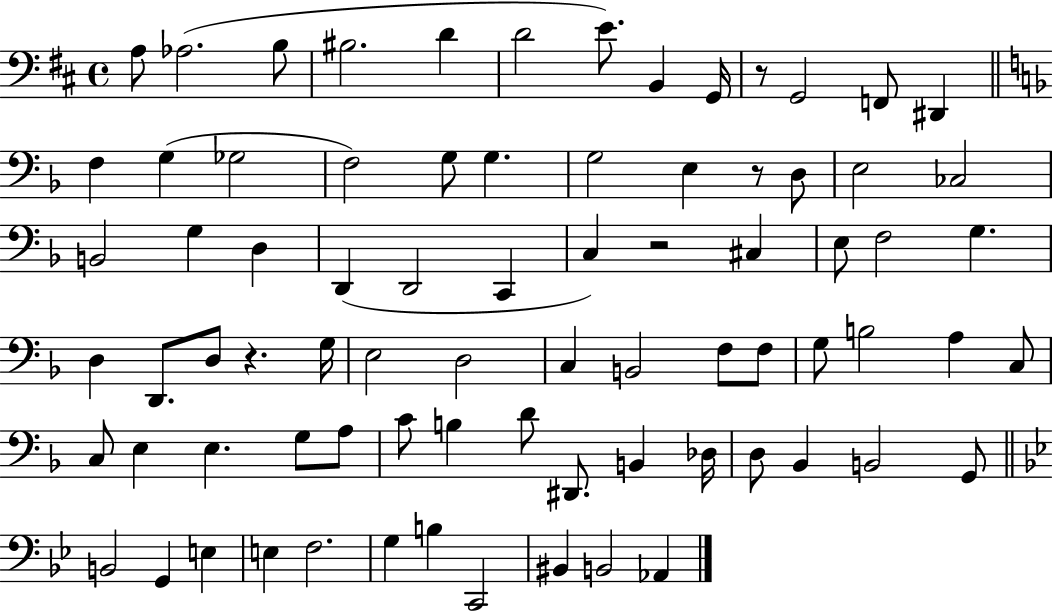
A3/e Ab3/h. B3/e B#3/h. D4/q D4/h E4/e. B2/q G2/s R/e G2/h F2/e D#2/q F3/q G3/q Gb3/h F3/h G3/e G3/q. G3/h E3/q R/e D3/e E3/h Cb3/h B2/h G3/q D3/q D2/q D2/h C2/q C3/q R/h C#3/q E3/e F3/h G3/q. D3/q D2/e. D3/e R/q. G3/s E3/h D3/h C3/q B2/h F3/e F3/e G3/e B3/h A3/q C3/e C3/e E3/q E3/q. G3/e A3/e C4/e B3/q D4/e D#2/e. B2/q Db3/s D3/e Bb2/q B2/h G2/e B2/h G2/q E3/q E3/q F3/h. G3/q B3/q C2/h B#2/q B2/h Ab2/q